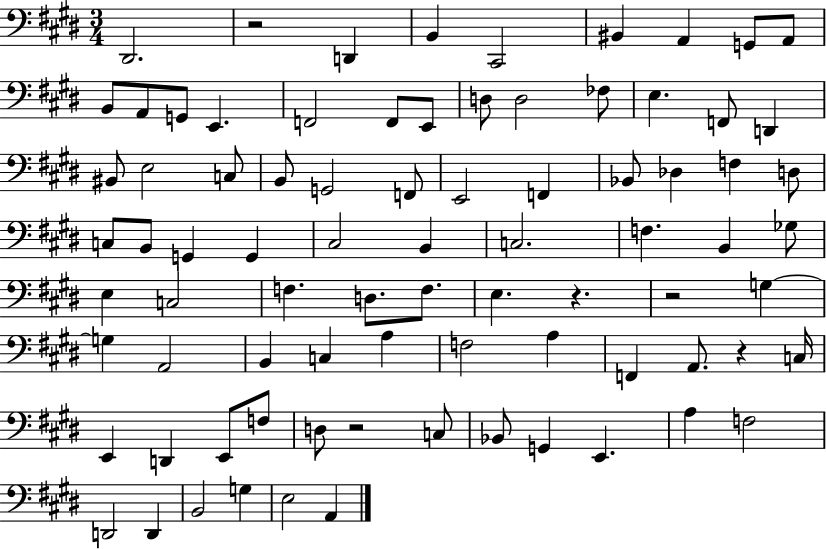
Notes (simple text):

D#2/h. R/h D2/q B2/q C#2/h B#2/q A2/q G2/e A2/e B2/e A2/e G2/e E2/q. F2/h F2/e E2/e D3/e D3/h Fb3/e E3/q. F2/e D2/q B#2/e E3/h C3/e B2/e G2/h F2/e E2/h F2/q Bb2/e Db3/q F3/q D3/e C3/e B2/e G2/q G2/q C#3/h B2/q C3/h. F3/q. B2/q Gb3/e E3/q C3/h F3/q. D3/e. F3/e. E3/q. R/q. R/h G3/q G3/q A2/h B2/q C3/q A3/q F3/h A3/q F2/q A2/e. R/q C3/s E2/q D2/q E2/e F3/e D3/e R/h C3/e Bb2/e G2/q E2/q. A3/q F3/h D2/h D2/q B2/h G3/q E3/h A2/q